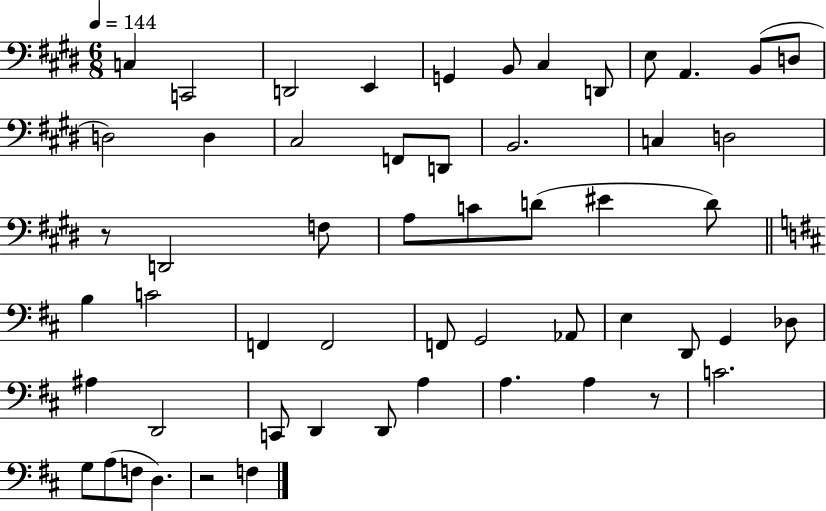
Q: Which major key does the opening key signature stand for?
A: E major